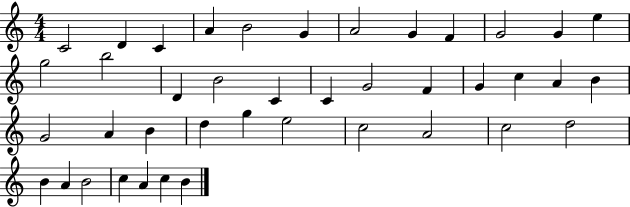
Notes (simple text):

C4/h D4/q C4/q A4/q B4/h G4/q A4/h G4/q F4/q G4/h G4/q E5/q G5/h B5/h D4/q B4/h C4/q C4/q G4/h F4/q G4/q C5/q A4/q B4/q G4/h A4/q B4/q D5/q G5/q E5/h C5/h A4/h C5/h D5/h B4/q A4/q B4/h C5/q A4/q C5/q B4/q